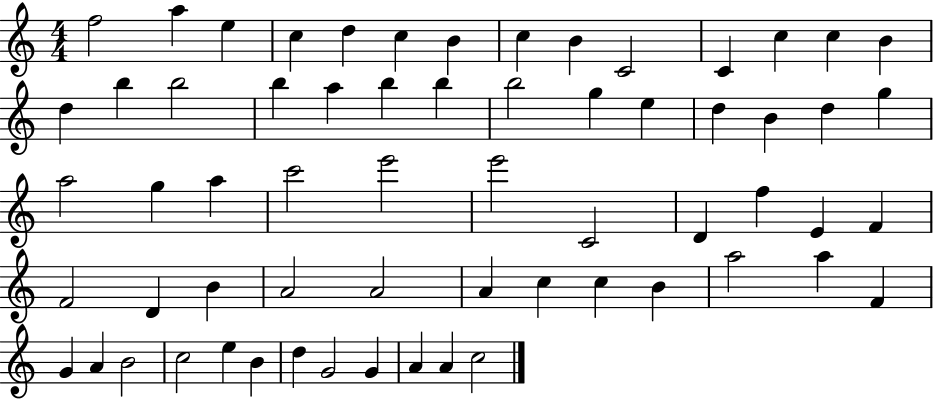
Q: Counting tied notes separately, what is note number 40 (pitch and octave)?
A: F4